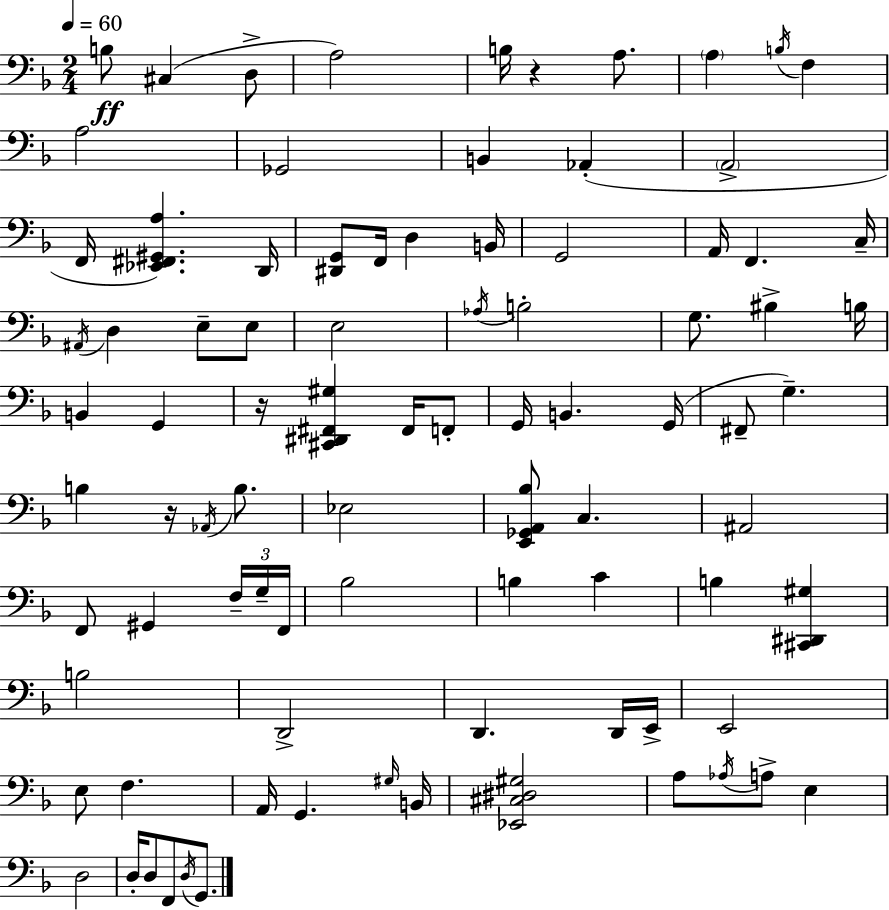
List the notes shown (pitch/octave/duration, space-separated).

B3/e C#3/q D3/e A3/h B3/s R/q A3/e. A3/q {B3/s} F3/q A3/h Gb2/h B2/q Ab2/q A2/h F2/s [Eb2,F#2,G#2,A3]/q. D2/s [D#2,G2]/e F2/s D3/q B2/s G2/h A2/s F2/q. C3/s {A#2/s} D3/q E3/e E3/e E3/h {Ab3/s} B3/h G3/e. B#3/q B3/s B2/q G2/q R/s [C#2,D#2,F#2,G#3]/q F#2/s F2/e G2/s B2/q. G2/s F#2/e G3/q. B3/q R/s {Ab2/s} B3/e. Eb3/h [E2,Gb2,A2,Bb3]/e C3/q. A#2/h F2/e G#2/q 3(F3/s G3/s F2/s) Bb3/h B3/q C4/q B3/q [C#2,D#2,G#3]/q B3/h D2/h D2/q. D2/s E2/s E2/h E3/e F3/q. A2/s G2/q. {G#3/s} B2/s [Eb2,C#3,D#3,G#3]/h A3/e {Ab3/s} A3/e E3/q D3/h D3/s D3/e F2/e {D3/s} G2/e.